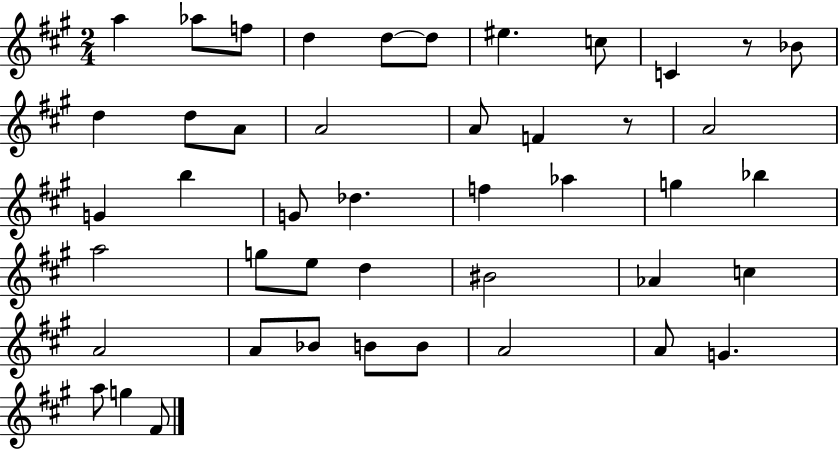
X:1
T:
M:2/4
L:1/8
K:A
a2 _a =f | d2 d- d | ^e3 =c | =C2 z _B |
d2 d A | A4 | A =F2 z | A4 |
=G2 b2 | =G _d3 | =f2 _a2 | =g2 _b2 |
a4 | =g e d2 | ^B4 | _A2 =c2 |
A4 | A _B =B =B | A4 | A =G3 |
a =g2 F |]